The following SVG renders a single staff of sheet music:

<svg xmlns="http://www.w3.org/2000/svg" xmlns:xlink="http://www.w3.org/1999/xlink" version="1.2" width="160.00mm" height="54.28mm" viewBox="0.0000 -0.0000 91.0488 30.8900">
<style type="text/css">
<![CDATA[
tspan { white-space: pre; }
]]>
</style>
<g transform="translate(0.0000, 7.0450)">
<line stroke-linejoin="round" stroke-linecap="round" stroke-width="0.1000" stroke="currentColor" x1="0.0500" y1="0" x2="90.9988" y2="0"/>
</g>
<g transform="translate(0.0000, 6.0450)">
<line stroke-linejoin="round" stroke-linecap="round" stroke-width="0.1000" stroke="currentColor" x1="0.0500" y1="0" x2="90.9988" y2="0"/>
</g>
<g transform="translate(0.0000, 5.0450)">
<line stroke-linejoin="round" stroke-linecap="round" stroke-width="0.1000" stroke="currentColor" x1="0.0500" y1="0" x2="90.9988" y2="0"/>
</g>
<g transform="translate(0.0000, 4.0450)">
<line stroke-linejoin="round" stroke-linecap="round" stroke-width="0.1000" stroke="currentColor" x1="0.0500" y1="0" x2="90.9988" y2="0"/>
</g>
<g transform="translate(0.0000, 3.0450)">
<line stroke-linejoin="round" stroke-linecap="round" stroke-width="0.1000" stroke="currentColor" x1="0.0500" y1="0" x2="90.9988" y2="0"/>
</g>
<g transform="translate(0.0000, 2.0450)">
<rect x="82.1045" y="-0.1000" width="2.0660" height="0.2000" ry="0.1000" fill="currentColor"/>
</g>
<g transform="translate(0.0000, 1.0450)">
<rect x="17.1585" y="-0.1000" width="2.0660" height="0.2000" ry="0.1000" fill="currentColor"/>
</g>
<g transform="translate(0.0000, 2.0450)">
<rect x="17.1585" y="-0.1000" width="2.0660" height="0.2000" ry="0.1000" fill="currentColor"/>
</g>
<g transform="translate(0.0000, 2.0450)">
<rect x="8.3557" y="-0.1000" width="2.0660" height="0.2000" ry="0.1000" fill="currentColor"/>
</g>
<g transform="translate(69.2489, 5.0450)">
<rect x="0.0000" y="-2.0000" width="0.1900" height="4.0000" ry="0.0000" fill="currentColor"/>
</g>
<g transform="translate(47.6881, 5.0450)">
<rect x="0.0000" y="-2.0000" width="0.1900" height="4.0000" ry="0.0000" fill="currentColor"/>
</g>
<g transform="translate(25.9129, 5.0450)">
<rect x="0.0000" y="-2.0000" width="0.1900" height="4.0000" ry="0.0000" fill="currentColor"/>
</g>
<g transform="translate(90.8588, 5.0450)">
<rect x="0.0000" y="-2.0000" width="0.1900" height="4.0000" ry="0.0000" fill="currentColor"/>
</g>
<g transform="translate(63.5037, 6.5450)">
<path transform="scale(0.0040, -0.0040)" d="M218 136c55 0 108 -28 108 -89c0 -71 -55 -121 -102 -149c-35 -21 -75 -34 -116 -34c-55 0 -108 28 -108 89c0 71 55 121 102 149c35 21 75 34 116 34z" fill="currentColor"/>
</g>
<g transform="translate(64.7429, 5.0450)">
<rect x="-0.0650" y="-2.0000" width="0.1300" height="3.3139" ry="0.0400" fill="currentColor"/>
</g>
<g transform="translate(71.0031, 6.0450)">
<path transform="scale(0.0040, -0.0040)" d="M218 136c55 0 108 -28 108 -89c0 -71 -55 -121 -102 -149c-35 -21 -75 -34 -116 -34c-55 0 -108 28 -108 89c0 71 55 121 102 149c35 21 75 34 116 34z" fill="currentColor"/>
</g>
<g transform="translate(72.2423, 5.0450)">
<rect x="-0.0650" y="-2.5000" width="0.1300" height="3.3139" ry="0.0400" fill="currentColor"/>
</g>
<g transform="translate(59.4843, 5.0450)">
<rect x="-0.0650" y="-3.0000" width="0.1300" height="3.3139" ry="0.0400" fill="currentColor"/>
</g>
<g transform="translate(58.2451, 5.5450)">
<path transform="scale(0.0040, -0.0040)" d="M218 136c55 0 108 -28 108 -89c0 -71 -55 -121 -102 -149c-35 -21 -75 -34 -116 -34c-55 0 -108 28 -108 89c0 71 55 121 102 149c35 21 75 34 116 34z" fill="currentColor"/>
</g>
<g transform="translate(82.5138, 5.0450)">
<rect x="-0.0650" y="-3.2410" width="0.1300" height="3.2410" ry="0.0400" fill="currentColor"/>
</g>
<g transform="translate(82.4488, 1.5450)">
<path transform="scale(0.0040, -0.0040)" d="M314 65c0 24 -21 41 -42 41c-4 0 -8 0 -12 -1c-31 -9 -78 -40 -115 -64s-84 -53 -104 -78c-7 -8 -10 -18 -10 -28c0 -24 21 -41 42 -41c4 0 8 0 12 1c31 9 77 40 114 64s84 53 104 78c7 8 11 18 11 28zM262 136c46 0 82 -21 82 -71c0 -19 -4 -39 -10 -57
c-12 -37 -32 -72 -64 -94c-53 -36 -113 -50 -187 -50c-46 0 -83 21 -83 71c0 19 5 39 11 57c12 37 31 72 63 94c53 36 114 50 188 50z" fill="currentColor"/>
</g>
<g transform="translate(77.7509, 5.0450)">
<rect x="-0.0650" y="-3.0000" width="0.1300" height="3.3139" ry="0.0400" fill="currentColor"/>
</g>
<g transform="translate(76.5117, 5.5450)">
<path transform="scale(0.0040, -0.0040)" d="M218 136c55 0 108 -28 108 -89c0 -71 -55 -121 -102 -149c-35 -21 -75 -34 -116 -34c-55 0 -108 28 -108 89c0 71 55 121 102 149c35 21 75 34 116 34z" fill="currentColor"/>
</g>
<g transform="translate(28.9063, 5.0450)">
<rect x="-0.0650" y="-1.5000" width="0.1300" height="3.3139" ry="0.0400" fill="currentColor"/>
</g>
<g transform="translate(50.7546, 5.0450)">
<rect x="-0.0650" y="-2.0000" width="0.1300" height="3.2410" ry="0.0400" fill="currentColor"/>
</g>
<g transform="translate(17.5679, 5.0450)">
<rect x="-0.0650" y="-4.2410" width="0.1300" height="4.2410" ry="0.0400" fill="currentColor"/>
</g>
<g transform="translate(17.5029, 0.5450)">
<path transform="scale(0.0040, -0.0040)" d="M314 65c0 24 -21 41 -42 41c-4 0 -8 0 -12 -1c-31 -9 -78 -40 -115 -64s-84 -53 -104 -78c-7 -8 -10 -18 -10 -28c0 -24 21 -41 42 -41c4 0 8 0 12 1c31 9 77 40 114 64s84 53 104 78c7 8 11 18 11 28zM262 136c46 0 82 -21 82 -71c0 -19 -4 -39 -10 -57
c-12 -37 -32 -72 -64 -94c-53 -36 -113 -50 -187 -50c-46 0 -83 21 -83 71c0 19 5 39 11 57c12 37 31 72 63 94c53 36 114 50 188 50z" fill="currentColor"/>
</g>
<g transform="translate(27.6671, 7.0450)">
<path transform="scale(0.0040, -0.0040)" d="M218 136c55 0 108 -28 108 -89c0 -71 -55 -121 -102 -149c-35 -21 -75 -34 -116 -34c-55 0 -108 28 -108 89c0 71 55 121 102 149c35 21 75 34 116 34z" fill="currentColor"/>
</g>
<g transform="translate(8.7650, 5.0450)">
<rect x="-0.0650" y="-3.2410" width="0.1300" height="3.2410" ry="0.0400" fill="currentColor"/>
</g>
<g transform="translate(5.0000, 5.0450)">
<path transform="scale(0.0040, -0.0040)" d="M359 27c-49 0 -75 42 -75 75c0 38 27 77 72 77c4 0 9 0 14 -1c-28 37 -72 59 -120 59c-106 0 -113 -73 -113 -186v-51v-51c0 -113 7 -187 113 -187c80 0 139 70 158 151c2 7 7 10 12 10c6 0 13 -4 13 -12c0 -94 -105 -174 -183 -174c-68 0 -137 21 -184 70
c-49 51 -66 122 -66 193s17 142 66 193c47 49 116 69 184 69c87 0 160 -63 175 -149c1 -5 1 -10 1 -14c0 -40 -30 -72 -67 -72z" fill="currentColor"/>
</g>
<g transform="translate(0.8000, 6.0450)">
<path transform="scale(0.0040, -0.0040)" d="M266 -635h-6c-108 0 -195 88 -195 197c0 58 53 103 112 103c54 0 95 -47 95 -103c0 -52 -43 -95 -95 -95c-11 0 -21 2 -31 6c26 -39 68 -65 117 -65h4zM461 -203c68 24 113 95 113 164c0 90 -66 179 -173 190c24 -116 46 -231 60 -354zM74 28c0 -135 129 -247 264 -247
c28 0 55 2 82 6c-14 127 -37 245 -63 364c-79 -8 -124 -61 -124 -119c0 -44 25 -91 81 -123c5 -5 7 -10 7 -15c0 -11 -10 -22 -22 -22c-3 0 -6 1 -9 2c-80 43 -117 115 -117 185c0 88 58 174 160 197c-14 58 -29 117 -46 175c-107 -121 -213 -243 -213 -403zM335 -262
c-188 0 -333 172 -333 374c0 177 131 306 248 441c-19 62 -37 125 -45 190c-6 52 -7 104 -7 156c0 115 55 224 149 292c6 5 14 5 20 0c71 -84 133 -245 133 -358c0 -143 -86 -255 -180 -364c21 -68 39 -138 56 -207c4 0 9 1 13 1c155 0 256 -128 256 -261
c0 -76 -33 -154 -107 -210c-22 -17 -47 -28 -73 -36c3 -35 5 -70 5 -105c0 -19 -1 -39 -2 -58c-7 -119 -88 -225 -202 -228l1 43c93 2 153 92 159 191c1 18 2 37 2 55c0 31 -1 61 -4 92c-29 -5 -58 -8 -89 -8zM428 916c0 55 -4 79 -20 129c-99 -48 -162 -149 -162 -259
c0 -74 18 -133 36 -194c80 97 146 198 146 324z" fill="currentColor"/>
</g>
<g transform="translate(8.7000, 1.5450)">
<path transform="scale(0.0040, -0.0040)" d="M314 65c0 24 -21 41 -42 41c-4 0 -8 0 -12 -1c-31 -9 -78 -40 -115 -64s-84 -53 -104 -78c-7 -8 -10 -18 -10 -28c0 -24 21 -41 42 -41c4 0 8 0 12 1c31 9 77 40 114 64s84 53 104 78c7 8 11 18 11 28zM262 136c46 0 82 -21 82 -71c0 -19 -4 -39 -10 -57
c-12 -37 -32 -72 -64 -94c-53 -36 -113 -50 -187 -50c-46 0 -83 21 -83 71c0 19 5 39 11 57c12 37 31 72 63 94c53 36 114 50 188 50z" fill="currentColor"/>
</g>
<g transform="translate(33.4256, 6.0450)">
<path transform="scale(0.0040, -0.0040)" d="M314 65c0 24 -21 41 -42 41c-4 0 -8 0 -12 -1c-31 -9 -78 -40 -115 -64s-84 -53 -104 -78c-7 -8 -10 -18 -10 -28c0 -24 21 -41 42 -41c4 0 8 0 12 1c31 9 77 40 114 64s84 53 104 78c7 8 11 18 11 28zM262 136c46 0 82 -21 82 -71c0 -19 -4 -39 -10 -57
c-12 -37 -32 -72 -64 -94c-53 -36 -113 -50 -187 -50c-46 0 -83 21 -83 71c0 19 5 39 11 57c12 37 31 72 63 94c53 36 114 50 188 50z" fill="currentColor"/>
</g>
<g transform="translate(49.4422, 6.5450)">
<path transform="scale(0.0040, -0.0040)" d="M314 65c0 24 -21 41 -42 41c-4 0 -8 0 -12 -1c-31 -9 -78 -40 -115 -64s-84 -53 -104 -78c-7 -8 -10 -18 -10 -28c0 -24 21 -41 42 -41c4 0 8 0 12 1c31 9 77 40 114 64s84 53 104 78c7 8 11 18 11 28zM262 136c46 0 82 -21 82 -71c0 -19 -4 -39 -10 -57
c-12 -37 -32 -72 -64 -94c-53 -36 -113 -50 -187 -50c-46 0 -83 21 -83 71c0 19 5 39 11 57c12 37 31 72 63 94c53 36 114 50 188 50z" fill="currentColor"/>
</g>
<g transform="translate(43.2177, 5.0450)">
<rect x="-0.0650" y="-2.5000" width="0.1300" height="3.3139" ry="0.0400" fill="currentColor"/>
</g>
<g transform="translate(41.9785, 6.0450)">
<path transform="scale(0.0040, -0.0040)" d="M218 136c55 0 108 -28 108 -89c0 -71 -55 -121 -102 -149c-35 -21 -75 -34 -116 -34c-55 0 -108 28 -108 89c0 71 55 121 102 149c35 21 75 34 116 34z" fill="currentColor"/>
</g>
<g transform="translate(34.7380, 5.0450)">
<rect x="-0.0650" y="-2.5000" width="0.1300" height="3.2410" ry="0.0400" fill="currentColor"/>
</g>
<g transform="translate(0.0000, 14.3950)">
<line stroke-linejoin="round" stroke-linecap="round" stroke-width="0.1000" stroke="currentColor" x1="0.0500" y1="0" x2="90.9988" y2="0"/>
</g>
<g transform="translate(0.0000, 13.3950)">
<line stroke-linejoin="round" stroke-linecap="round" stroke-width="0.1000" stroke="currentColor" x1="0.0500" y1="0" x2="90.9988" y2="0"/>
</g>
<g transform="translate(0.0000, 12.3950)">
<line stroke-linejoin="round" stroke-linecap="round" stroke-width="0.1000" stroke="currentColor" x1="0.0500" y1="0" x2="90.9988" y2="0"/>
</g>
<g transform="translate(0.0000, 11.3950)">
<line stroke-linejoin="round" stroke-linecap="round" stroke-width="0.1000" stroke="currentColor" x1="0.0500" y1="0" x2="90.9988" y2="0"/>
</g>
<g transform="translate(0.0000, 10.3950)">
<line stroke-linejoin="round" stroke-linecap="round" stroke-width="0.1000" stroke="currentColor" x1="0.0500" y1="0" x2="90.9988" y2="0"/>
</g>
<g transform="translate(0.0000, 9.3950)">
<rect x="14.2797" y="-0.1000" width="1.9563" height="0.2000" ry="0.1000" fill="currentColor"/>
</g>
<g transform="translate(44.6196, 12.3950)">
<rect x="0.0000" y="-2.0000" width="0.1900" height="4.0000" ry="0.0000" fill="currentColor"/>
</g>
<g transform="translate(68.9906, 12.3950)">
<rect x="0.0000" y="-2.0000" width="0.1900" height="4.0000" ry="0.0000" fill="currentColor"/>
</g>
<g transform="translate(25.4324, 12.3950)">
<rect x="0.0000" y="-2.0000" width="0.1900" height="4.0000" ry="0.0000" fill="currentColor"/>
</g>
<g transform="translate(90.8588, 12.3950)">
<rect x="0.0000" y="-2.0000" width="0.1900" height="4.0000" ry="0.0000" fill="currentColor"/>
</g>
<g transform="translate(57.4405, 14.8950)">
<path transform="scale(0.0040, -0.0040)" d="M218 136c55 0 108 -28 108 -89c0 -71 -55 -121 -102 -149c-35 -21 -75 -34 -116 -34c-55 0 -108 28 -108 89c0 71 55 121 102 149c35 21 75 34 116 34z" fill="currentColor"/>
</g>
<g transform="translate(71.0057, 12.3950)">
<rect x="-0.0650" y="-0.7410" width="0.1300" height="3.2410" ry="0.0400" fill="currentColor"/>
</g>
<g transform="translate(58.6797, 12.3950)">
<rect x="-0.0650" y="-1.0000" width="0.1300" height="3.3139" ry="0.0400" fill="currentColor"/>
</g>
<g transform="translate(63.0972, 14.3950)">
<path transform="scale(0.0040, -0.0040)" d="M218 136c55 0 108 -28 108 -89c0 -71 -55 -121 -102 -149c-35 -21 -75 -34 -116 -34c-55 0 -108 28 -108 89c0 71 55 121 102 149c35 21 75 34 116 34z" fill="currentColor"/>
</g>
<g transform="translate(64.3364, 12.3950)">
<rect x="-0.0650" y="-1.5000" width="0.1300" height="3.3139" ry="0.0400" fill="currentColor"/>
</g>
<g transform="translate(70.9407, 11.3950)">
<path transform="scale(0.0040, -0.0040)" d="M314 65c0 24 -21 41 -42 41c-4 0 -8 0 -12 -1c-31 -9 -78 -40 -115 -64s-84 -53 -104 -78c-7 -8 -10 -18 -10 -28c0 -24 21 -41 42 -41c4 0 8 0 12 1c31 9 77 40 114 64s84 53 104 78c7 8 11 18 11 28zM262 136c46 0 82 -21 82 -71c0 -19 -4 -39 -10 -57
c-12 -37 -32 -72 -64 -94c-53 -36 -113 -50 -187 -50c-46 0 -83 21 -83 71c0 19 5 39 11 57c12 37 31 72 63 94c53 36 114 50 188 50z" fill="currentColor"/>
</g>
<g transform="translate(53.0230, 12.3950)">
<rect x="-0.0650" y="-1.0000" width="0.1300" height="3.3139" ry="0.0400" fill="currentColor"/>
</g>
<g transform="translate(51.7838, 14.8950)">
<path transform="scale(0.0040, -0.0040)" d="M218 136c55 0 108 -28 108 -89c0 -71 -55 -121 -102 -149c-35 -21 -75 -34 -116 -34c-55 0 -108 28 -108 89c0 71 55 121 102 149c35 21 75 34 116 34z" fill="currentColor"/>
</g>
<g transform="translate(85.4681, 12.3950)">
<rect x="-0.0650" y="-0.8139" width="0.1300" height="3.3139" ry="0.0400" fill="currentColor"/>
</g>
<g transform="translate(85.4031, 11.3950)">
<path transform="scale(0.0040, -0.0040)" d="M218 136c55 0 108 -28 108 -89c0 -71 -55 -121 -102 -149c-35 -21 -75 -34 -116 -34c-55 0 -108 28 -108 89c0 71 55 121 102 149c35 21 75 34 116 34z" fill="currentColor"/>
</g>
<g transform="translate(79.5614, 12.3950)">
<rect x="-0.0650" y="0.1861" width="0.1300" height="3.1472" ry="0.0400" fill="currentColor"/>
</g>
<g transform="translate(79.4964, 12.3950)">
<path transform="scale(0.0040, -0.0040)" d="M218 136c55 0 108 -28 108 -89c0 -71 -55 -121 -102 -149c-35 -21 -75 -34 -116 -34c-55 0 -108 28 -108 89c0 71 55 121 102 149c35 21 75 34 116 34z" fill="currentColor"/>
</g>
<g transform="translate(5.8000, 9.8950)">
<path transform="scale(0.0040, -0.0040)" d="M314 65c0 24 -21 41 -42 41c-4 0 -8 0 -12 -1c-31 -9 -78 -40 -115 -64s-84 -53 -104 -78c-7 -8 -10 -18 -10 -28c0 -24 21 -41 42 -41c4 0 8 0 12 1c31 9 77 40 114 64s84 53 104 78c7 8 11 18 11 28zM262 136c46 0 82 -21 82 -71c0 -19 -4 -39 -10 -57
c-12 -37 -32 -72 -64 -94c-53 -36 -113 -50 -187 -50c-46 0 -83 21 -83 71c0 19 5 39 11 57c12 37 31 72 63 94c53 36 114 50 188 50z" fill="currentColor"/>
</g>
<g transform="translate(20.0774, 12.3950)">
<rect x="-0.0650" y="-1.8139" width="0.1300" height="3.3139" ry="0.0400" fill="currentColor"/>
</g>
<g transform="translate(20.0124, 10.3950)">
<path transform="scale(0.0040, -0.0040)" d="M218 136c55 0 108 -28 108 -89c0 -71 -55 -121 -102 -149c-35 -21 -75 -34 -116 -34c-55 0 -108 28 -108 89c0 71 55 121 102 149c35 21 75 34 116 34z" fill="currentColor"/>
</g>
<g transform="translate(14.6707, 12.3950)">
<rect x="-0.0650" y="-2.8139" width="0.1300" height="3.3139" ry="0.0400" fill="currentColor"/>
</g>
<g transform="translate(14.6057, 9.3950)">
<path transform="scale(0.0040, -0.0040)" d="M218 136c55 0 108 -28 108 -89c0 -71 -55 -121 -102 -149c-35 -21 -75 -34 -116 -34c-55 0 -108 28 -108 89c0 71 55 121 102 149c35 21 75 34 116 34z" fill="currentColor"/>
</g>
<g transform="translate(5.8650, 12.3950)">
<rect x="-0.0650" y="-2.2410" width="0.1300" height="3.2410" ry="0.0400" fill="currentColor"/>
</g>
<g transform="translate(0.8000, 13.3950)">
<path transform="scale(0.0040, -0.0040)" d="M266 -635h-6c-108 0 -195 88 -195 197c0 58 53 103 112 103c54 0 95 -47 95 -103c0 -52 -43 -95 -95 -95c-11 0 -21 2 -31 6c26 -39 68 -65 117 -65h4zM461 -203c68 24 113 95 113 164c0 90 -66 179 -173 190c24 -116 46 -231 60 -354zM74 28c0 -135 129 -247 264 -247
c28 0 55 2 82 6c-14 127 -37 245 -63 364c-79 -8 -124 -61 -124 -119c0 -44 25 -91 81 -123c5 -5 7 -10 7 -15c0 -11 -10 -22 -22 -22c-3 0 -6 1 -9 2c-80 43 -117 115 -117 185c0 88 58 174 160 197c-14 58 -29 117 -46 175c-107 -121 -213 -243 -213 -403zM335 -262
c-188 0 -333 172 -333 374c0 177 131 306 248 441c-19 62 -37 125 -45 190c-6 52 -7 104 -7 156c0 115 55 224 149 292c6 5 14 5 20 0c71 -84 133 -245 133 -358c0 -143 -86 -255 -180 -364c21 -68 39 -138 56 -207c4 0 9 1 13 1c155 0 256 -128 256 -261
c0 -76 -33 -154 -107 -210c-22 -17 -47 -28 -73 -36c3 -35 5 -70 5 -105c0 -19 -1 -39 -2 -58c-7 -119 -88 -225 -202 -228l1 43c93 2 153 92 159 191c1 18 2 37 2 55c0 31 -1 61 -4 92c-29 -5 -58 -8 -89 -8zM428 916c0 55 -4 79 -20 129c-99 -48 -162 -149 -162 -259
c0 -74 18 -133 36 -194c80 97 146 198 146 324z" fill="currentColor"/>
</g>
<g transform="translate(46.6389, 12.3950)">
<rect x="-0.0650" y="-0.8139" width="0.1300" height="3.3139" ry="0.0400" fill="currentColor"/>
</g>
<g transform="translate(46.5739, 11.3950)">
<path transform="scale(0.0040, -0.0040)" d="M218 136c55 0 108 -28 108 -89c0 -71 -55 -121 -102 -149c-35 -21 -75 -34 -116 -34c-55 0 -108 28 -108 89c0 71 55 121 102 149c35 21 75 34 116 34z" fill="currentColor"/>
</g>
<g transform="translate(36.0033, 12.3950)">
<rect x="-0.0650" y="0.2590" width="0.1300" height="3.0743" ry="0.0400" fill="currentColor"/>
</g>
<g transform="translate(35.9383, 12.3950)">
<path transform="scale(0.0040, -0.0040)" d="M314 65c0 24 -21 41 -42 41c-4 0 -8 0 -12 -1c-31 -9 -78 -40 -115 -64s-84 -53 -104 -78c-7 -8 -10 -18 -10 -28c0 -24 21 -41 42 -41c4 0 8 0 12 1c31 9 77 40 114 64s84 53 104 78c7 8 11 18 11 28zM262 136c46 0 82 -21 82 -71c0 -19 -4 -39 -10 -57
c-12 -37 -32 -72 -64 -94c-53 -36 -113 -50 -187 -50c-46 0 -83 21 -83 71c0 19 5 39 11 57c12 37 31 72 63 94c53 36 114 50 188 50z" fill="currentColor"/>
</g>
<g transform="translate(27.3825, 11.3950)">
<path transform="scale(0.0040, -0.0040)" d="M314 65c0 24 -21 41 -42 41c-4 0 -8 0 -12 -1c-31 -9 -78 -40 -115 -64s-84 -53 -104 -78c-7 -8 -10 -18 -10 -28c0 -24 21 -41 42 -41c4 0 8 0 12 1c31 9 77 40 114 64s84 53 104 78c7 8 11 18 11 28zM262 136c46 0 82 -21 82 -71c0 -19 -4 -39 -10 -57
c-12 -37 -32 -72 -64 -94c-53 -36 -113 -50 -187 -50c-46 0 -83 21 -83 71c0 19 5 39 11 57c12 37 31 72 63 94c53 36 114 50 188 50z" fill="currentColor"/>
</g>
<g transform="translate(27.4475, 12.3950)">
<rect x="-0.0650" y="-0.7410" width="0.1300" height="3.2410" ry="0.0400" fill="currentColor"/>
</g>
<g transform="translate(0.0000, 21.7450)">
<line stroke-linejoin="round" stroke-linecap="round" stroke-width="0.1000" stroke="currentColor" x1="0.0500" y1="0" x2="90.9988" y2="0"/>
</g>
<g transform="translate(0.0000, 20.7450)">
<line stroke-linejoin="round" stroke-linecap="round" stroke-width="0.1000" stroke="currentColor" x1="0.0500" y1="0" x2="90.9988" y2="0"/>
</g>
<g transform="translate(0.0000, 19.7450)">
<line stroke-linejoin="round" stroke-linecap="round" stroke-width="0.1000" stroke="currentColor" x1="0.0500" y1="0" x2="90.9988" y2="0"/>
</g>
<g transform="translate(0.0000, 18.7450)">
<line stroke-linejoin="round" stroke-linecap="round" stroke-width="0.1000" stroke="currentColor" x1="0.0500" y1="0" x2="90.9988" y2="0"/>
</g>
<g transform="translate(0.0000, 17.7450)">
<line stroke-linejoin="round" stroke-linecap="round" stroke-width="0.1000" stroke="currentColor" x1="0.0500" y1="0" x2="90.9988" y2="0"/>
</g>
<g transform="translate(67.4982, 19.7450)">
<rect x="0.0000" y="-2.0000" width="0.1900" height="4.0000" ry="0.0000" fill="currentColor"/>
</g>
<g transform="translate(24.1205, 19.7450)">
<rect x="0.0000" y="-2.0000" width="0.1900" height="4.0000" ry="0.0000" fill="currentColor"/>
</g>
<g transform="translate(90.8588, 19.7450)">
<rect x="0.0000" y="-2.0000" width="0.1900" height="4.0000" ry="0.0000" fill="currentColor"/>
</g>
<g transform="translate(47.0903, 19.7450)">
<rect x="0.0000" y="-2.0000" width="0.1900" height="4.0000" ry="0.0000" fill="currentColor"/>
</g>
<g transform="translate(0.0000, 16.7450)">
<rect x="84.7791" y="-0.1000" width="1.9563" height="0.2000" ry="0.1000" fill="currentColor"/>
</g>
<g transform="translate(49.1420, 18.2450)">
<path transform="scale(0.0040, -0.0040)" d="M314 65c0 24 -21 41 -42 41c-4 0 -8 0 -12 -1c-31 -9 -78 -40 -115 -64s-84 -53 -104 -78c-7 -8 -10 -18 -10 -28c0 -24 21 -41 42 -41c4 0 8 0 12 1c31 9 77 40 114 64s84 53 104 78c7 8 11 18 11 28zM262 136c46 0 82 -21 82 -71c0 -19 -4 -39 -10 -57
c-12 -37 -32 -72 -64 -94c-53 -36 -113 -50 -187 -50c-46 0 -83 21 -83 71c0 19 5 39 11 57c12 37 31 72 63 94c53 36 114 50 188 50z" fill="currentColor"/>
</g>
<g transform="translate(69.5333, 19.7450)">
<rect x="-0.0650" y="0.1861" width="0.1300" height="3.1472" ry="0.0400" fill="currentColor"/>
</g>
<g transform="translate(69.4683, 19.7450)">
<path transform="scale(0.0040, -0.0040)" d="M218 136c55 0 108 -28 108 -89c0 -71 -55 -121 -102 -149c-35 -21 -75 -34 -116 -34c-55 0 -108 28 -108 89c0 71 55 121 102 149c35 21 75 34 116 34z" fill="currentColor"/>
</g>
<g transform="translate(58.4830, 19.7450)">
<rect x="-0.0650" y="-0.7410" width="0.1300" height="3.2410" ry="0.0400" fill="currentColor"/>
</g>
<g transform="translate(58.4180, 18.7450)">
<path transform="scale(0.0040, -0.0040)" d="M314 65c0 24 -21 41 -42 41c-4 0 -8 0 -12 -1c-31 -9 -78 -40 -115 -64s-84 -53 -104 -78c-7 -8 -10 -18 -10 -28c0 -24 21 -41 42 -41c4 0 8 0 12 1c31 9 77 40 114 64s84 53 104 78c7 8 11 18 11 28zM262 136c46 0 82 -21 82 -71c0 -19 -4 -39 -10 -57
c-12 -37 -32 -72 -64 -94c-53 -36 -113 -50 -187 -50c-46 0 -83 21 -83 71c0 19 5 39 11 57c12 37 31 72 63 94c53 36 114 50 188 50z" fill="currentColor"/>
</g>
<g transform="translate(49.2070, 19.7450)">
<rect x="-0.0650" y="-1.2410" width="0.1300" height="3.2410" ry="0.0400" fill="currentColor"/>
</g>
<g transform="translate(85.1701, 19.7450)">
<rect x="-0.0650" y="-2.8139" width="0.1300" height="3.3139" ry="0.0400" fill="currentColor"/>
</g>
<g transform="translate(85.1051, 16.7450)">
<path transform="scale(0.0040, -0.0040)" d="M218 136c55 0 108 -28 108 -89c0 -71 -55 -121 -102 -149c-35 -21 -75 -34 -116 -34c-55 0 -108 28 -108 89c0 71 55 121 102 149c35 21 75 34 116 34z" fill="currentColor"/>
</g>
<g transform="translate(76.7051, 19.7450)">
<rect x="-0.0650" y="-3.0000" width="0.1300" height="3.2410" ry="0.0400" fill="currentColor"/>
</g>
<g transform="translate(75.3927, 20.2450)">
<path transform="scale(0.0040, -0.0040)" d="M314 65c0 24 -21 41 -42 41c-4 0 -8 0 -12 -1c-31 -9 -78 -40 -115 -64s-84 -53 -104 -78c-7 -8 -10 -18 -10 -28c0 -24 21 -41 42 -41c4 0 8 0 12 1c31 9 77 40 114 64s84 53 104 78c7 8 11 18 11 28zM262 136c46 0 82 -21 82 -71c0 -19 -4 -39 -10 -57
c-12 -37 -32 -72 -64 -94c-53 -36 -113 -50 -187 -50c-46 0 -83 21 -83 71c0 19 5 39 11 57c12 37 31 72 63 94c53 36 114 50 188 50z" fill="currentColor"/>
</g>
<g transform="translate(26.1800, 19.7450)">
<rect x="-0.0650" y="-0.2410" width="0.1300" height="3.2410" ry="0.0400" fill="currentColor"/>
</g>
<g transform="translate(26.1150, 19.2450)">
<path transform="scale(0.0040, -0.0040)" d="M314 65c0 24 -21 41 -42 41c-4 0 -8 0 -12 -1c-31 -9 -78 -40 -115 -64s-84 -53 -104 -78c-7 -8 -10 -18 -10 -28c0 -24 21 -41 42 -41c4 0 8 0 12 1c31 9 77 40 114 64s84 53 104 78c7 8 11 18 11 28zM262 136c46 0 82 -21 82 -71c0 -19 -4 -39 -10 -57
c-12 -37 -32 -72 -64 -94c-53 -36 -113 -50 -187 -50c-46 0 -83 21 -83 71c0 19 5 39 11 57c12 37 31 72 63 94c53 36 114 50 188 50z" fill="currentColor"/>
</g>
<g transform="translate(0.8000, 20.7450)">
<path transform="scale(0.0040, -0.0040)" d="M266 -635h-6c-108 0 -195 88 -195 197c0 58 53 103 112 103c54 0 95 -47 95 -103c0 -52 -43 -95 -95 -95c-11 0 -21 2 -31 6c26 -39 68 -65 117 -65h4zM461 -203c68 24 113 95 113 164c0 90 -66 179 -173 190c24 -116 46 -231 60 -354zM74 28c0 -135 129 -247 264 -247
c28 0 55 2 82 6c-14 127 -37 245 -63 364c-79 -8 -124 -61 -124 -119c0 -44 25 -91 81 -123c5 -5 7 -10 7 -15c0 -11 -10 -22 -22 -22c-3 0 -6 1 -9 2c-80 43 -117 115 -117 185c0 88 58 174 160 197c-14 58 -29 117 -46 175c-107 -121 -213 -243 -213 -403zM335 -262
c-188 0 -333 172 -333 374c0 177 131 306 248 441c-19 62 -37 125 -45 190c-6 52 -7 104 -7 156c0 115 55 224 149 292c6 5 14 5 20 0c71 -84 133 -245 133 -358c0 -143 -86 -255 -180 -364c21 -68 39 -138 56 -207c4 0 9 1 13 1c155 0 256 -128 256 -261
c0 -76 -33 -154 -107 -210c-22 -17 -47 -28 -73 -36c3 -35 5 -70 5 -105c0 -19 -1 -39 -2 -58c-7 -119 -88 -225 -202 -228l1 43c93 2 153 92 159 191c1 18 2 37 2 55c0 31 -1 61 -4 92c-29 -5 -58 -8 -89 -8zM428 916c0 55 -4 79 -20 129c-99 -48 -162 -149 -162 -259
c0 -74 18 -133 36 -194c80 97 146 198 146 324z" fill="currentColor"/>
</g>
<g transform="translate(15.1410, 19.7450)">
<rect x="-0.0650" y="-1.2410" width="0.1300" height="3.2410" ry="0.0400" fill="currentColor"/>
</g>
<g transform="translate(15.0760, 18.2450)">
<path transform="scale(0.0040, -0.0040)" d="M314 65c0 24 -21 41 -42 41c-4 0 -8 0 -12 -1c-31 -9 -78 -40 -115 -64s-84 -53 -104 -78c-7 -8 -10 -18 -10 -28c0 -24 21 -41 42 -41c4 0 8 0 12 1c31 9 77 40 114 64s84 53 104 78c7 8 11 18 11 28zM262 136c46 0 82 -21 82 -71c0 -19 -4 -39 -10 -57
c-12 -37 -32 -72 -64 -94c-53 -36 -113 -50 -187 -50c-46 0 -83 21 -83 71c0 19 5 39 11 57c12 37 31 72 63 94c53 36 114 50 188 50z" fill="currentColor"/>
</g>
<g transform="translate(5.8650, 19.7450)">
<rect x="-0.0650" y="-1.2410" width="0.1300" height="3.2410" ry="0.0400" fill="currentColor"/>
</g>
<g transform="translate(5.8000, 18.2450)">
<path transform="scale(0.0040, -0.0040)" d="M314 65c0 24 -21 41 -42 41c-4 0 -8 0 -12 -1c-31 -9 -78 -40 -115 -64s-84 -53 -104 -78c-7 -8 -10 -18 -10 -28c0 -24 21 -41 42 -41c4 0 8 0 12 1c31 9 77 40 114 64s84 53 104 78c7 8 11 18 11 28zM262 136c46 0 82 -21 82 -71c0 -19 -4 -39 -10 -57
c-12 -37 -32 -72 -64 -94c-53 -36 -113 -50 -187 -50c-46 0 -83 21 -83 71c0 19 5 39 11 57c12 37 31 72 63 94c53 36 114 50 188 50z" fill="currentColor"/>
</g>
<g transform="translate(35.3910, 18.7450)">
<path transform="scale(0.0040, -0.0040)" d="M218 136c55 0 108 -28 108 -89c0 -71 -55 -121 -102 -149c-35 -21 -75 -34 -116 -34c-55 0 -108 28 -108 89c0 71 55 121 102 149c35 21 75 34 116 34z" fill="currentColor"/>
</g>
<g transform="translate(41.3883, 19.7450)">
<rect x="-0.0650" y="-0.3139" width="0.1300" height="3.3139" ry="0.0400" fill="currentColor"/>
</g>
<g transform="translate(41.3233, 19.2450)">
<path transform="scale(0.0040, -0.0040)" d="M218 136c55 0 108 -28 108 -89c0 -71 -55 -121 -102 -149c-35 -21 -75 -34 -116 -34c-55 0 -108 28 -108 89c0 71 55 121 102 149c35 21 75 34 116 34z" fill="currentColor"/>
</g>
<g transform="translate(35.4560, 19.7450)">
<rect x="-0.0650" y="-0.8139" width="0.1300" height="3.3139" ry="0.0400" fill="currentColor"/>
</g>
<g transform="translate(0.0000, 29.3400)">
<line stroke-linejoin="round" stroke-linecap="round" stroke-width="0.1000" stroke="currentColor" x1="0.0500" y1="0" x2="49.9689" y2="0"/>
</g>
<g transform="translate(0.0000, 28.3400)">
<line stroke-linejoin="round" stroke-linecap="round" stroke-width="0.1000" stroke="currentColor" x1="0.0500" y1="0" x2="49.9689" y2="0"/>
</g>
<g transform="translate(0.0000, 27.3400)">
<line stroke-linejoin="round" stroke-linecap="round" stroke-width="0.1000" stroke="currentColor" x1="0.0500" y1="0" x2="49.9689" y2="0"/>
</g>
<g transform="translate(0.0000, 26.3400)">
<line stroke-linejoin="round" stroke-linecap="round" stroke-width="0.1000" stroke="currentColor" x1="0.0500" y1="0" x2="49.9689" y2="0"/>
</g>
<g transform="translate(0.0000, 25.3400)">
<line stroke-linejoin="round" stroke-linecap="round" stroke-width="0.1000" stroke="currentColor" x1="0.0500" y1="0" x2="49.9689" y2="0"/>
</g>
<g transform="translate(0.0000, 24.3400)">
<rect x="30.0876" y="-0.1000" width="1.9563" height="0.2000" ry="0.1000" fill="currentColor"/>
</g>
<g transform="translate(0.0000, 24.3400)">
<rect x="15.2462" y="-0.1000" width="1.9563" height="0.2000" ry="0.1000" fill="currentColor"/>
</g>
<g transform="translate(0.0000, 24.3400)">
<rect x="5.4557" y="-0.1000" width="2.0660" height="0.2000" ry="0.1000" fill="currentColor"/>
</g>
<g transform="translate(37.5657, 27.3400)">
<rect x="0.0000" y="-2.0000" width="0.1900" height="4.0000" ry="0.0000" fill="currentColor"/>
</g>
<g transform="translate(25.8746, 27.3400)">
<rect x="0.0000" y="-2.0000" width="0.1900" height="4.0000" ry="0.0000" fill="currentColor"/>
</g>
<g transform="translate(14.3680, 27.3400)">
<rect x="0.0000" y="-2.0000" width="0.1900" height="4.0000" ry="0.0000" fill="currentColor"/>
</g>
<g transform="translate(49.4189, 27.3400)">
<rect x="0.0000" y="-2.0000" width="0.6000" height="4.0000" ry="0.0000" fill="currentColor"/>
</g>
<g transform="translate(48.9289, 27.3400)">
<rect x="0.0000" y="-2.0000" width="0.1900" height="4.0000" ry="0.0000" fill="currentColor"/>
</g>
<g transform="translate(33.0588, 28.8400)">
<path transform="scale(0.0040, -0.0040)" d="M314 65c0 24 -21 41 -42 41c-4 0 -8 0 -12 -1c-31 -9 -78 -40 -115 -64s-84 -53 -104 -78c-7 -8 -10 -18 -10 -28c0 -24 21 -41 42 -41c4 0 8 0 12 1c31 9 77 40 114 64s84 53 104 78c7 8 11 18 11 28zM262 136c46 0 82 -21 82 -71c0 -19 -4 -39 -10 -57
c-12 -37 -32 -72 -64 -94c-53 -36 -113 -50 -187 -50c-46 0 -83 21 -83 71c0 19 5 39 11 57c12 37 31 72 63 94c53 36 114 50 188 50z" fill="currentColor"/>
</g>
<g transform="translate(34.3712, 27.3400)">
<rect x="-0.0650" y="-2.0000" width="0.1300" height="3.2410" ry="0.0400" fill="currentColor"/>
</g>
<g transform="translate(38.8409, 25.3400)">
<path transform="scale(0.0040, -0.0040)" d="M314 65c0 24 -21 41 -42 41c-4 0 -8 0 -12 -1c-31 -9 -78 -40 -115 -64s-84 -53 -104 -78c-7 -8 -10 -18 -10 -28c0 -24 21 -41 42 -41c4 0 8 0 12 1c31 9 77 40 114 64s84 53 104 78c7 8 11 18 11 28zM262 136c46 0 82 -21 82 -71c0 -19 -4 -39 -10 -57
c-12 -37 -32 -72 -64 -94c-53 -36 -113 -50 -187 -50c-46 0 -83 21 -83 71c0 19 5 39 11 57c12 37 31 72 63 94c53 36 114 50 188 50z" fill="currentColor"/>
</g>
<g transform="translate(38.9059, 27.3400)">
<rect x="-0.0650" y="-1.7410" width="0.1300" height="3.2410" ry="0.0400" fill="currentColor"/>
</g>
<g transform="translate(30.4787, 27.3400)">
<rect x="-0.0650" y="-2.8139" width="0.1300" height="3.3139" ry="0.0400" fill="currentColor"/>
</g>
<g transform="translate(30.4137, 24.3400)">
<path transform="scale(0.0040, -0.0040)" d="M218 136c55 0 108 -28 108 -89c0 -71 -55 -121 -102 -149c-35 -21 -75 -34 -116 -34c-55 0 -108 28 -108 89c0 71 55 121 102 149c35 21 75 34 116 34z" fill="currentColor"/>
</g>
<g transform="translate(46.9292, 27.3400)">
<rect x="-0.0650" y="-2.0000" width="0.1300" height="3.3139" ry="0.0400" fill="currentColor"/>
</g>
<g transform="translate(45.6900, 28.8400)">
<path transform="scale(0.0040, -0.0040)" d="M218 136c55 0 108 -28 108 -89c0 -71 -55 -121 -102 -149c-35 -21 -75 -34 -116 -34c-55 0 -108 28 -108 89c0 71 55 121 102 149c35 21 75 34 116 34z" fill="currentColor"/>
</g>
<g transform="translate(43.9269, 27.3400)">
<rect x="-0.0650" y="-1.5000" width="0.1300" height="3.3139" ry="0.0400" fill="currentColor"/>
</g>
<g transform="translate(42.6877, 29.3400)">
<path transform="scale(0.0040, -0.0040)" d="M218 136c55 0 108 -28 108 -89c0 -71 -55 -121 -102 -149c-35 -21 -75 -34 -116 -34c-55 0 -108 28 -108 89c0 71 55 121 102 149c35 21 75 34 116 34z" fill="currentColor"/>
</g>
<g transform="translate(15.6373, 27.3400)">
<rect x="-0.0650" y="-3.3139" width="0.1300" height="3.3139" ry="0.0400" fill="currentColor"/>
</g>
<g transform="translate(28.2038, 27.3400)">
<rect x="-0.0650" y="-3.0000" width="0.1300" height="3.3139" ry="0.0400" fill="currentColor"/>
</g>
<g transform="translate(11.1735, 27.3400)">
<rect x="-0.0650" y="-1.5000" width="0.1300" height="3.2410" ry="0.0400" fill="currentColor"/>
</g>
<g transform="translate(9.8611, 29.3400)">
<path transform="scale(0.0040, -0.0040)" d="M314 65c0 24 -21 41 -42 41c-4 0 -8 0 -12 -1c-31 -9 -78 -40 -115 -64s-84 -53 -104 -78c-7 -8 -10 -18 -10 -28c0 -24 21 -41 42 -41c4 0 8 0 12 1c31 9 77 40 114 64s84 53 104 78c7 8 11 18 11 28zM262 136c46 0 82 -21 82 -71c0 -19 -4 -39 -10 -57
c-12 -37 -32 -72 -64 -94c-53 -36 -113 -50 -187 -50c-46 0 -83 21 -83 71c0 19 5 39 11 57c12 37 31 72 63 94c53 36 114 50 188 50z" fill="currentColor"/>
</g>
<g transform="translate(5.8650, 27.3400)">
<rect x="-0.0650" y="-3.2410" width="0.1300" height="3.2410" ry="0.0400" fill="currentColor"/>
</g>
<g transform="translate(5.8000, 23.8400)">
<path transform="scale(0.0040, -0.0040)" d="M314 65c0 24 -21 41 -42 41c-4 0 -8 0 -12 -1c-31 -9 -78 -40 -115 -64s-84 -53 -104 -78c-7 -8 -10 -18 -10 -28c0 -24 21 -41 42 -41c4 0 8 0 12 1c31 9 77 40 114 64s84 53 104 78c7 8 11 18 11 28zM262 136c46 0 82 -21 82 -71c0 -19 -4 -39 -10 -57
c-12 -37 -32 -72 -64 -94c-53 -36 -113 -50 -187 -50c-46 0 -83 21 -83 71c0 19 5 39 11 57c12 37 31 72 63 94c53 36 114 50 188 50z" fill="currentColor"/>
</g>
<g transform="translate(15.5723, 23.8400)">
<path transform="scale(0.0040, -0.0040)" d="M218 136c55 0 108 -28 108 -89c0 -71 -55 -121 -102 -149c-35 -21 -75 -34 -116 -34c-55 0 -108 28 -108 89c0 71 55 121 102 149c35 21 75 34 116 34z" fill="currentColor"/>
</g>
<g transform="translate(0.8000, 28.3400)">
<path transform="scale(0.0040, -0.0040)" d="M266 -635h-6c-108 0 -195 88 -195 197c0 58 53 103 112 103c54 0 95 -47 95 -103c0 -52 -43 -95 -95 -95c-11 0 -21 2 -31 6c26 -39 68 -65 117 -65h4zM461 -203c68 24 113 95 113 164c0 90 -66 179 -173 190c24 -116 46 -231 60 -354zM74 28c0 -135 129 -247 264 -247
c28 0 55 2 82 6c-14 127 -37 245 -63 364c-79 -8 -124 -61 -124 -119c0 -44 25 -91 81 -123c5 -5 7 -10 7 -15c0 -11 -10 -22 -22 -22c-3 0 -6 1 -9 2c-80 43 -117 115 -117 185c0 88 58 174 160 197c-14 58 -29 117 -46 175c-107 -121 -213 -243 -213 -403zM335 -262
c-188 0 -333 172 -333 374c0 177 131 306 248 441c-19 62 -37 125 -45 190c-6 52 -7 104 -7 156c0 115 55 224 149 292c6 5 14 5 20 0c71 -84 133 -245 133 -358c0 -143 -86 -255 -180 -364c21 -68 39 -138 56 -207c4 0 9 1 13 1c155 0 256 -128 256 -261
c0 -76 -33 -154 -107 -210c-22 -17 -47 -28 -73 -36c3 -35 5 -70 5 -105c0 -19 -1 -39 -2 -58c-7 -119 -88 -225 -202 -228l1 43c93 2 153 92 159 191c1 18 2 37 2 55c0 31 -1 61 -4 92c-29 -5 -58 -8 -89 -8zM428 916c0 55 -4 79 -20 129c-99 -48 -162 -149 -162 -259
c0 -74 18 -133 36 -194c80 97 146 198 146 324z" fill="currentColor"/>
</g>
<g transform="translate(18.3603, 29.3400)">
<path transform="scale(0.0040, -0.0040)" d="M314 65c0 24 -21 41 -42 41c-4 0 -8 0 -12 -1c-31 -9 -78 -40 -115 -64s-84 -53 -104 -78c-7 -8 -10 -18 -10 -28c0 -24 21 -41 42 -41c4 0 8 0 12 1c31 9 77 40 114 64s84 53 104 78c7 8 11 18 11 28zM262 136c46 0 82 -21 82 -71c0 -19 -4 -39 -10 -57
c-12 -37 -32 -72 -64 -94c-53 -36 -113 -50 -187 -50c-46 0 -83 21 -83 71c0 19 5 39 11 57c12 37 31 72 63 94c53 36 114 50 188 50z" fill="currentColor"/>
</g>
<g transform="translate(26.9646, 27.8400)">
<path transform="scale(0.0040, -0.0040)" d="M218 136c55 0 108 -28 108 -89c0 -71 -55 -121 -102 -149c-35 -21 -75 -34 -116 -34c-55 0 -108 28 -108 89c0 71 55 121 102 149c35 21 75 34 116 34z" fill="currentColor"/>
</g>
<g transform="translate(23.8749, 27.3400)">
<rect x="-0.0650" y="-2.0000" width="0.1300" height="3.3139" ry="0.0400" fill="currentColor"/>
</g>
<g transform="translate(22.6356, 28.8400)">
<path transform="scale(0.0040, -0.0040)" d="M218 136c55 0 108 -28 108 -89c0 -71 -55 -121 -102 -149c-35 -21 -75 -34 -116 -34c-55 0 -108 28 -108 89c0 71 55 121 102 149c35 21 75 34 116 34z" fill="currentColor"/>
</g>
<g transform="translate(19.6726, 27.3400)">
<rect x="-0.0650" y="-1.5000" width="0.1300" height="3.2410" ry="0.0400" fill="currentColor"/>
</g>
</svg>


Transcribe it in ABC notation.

X:1
T:
M:C
L:1/8
K:C
b4 d'4 | E2 G4 G2 | F4 A2 F2 | G2 A2 b4 |
g4 a2 f2 | d4 B4 | d2 D2 D2 E2 | d4 B2 d2 |
e4 e4 | c4 d2 c2 | e4 d4 | B2 A4 a2 |
b4 E4 | b2 E4 F2 | A2 a2 F4 | f4 E2 F2 |]